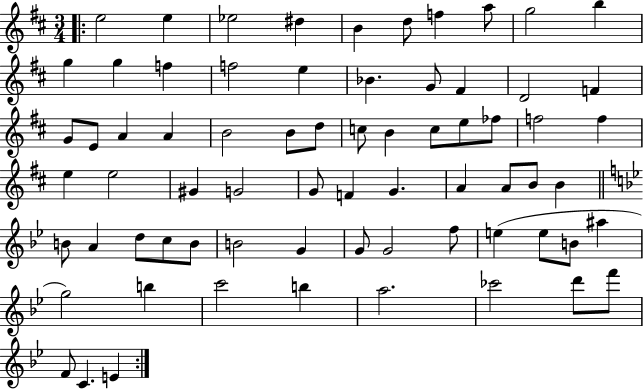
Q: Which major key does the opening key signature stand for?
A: D major